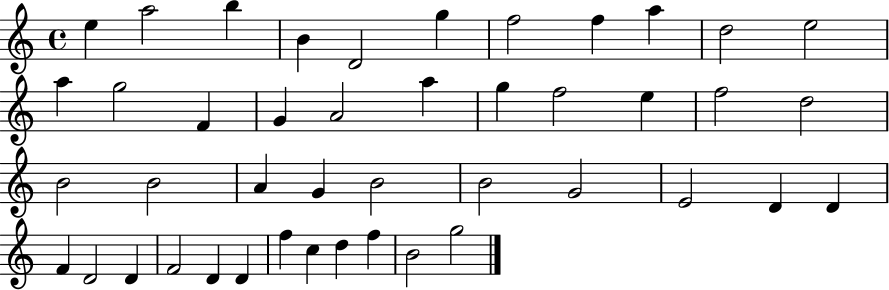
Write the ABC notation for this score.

X:1
T:
M:C
L:1/8
K:C
e2 a4 b2 | B2 D4 g2 | f4 f2 a2 | d4 e4 |
a2 g4 F2 | G2 A4 a2 | g2 f4 e2 | f4 d4 |
B4 B4 | A2 G2 B4 | B4 G4 | E4 D2 D2 |
F2 D4 D2 | F4 D2 D2 | f2 c2 d2 f2 | B4 g4 |]